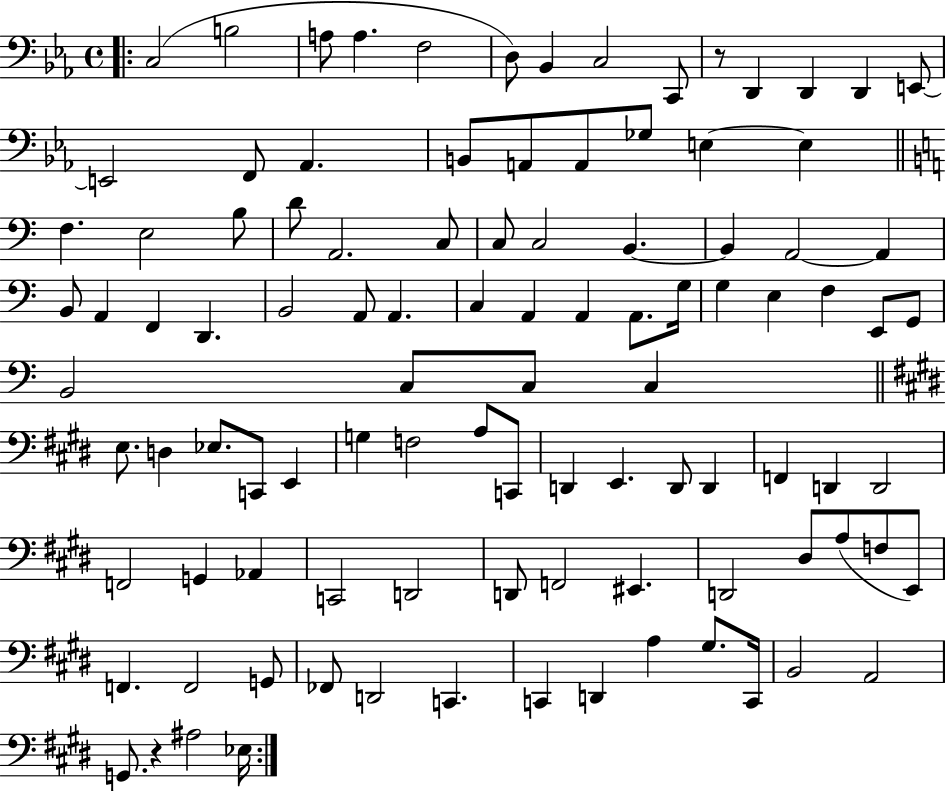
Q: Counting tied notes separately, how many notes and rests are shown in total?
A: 102